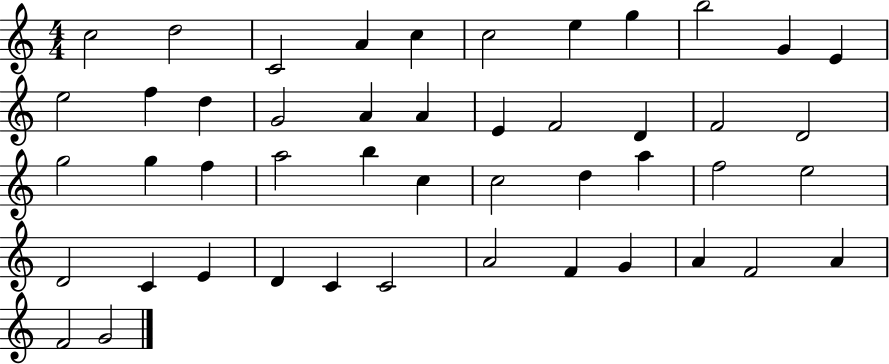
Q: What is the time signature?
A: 4/4